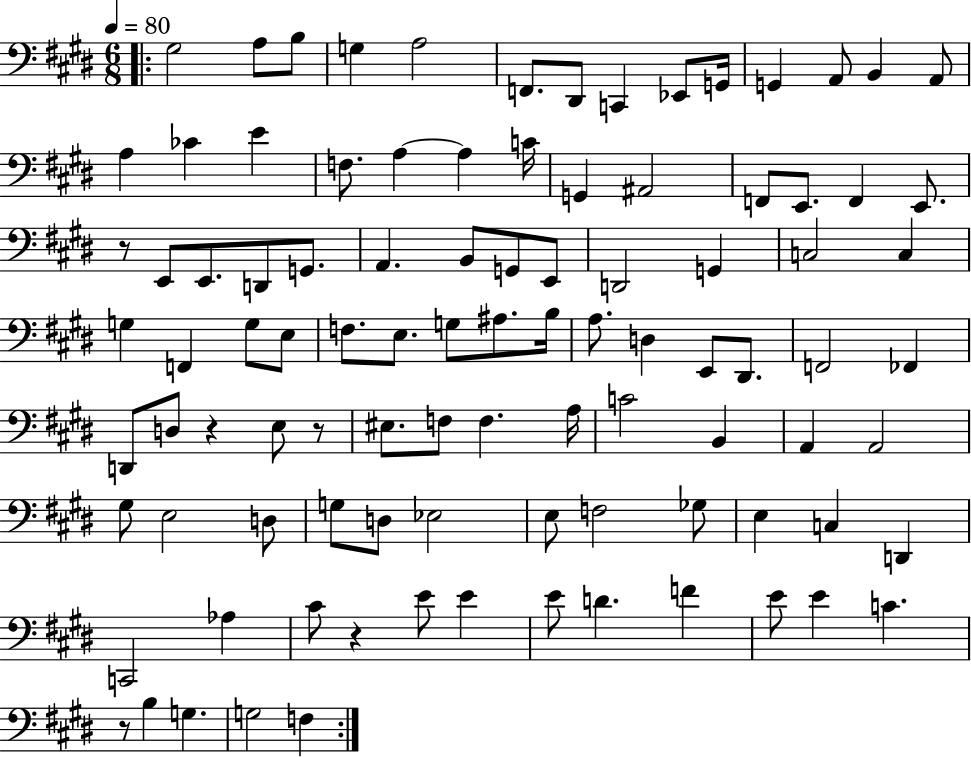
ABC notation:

X:1
T:
M:6/8
L:1/8
Q:1/4=80
K:E clef=bass
|: G,4 A, B, | =G,2 A,4 | =F,,3/2 D,, =C,,2 _E,, =G,,/2 | =G,,2 A,, B,,2 A,, |
A,2 _C2 E2 | =F,3/2 A,2- A,2 =C/2 | =G,,2 ^A,,4 | =F,, E,,3/2 =F,,2 E,,3/2 |
z E,, E,,3/2 =D,, =G,,3/2 | A,,3 B,, =G,, E,, | =D,,4 =G,,2 | =C,4 =C,2 |
=G,2 =F,,2 =G, E, | =F,3/2 E,3/2 =G, ^A,3/2 B,/2 | A,3/2 =D,2 E,, ^D,,3/2 | =F,,4 _F,,2 |
=D,, =D, z2 E, z | ^E,3/2 =F, =F,3 A,/2 | =C4 B,,2 | A,,2 A,,4 |
G, E,4 =D, | =G, =D, _E,4 | E, =F,4 _G, | E,2 =C,2 =D,,2 |
=C,,4 _A,2 | C z2 E E2 | E =D3 =F2 | E E2 =C3 |
z B,2 =G,3 | =G,4 =F,2 :|